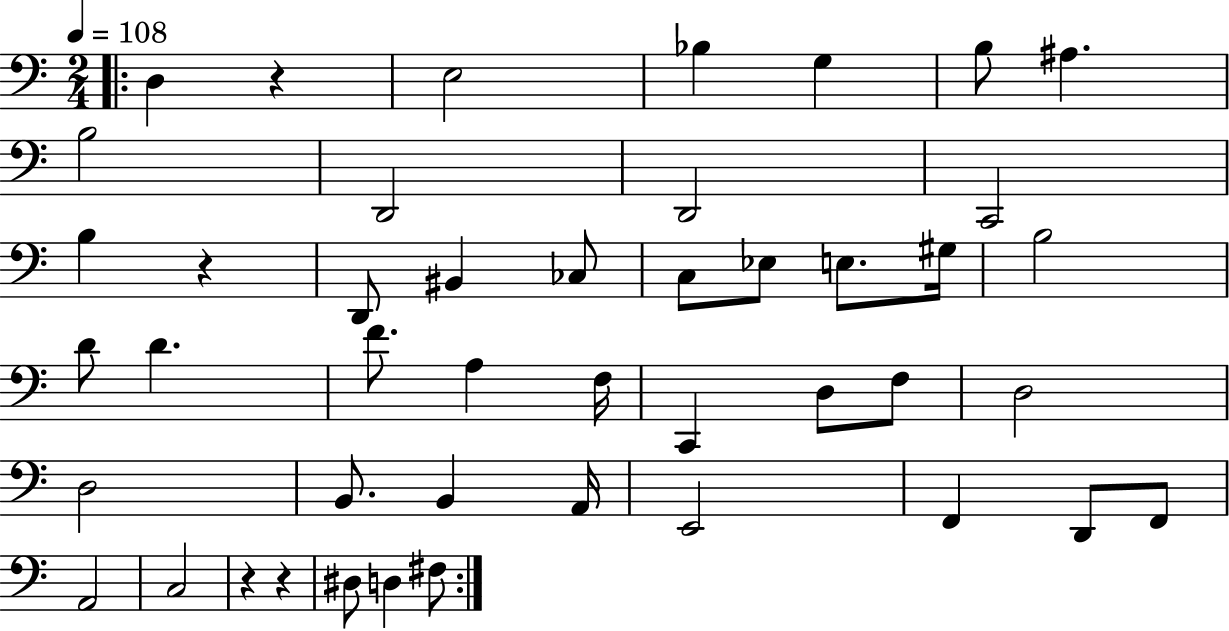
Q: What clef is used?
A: bass